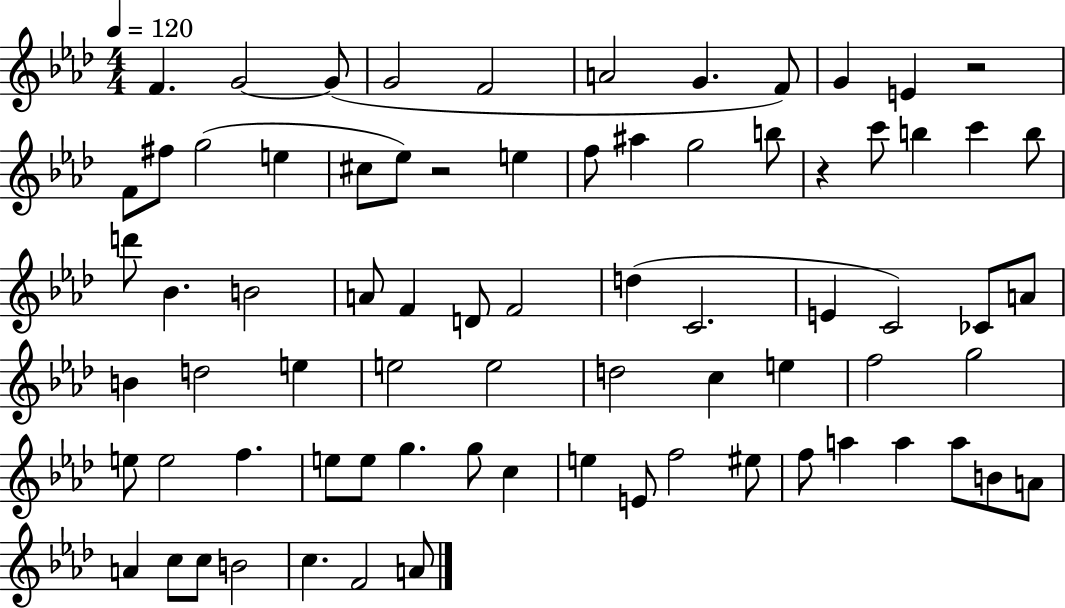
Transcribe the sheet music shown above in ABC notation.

X:1
T:
M:4/4
L:1/8
Q:1/4=120
K:Ab
F3 G4- (G | G4 F4 | =A4 G3 F) | G2 =E2 z4 |
F ^f (g4 =e2 | ^c e) z4 =e2 | f ^a2 g4 =b | z2 c' =b2 c'2 =b |
=d' B3 =B4 | =A F2 =D F4 | (=d2 C6 | =E2 C4) _C =A |
=B2 =d4 =e2 | =e4 =e4 | =d4 c2 =e2 | f4 g4 |
=e =e4 f3 | =e =e g3 g c2 | =e2 =E f4 ^e | f =a2 =a2 =a =B =A |
=A2 c c =B4 | c3 F4 =A |]